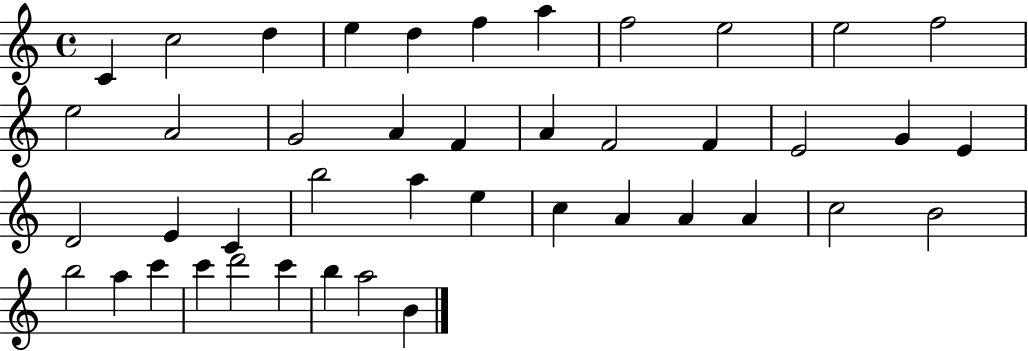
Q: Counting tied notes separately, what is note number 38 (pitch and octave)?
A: C6